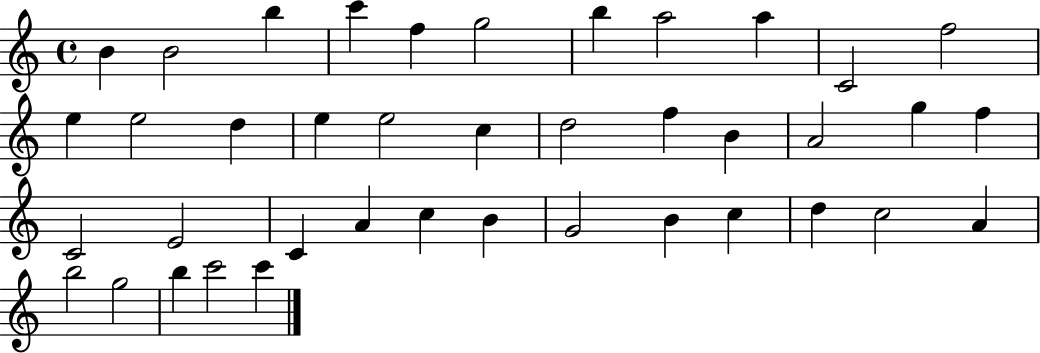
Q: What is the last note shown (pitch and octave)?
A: C6